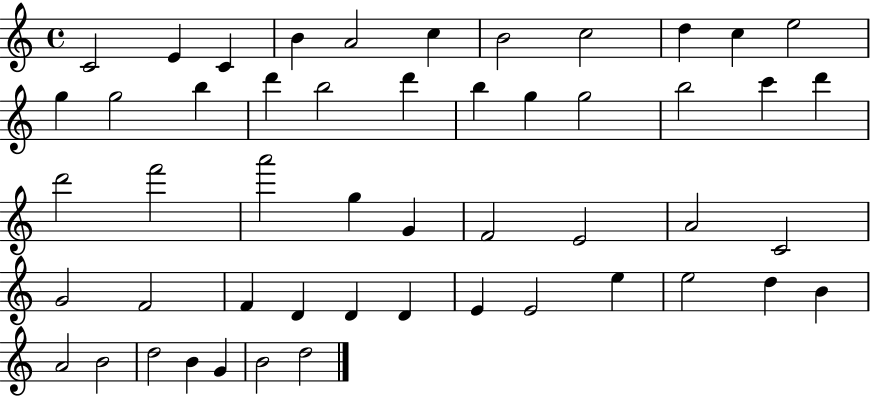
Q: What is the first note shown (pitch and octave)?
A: C4